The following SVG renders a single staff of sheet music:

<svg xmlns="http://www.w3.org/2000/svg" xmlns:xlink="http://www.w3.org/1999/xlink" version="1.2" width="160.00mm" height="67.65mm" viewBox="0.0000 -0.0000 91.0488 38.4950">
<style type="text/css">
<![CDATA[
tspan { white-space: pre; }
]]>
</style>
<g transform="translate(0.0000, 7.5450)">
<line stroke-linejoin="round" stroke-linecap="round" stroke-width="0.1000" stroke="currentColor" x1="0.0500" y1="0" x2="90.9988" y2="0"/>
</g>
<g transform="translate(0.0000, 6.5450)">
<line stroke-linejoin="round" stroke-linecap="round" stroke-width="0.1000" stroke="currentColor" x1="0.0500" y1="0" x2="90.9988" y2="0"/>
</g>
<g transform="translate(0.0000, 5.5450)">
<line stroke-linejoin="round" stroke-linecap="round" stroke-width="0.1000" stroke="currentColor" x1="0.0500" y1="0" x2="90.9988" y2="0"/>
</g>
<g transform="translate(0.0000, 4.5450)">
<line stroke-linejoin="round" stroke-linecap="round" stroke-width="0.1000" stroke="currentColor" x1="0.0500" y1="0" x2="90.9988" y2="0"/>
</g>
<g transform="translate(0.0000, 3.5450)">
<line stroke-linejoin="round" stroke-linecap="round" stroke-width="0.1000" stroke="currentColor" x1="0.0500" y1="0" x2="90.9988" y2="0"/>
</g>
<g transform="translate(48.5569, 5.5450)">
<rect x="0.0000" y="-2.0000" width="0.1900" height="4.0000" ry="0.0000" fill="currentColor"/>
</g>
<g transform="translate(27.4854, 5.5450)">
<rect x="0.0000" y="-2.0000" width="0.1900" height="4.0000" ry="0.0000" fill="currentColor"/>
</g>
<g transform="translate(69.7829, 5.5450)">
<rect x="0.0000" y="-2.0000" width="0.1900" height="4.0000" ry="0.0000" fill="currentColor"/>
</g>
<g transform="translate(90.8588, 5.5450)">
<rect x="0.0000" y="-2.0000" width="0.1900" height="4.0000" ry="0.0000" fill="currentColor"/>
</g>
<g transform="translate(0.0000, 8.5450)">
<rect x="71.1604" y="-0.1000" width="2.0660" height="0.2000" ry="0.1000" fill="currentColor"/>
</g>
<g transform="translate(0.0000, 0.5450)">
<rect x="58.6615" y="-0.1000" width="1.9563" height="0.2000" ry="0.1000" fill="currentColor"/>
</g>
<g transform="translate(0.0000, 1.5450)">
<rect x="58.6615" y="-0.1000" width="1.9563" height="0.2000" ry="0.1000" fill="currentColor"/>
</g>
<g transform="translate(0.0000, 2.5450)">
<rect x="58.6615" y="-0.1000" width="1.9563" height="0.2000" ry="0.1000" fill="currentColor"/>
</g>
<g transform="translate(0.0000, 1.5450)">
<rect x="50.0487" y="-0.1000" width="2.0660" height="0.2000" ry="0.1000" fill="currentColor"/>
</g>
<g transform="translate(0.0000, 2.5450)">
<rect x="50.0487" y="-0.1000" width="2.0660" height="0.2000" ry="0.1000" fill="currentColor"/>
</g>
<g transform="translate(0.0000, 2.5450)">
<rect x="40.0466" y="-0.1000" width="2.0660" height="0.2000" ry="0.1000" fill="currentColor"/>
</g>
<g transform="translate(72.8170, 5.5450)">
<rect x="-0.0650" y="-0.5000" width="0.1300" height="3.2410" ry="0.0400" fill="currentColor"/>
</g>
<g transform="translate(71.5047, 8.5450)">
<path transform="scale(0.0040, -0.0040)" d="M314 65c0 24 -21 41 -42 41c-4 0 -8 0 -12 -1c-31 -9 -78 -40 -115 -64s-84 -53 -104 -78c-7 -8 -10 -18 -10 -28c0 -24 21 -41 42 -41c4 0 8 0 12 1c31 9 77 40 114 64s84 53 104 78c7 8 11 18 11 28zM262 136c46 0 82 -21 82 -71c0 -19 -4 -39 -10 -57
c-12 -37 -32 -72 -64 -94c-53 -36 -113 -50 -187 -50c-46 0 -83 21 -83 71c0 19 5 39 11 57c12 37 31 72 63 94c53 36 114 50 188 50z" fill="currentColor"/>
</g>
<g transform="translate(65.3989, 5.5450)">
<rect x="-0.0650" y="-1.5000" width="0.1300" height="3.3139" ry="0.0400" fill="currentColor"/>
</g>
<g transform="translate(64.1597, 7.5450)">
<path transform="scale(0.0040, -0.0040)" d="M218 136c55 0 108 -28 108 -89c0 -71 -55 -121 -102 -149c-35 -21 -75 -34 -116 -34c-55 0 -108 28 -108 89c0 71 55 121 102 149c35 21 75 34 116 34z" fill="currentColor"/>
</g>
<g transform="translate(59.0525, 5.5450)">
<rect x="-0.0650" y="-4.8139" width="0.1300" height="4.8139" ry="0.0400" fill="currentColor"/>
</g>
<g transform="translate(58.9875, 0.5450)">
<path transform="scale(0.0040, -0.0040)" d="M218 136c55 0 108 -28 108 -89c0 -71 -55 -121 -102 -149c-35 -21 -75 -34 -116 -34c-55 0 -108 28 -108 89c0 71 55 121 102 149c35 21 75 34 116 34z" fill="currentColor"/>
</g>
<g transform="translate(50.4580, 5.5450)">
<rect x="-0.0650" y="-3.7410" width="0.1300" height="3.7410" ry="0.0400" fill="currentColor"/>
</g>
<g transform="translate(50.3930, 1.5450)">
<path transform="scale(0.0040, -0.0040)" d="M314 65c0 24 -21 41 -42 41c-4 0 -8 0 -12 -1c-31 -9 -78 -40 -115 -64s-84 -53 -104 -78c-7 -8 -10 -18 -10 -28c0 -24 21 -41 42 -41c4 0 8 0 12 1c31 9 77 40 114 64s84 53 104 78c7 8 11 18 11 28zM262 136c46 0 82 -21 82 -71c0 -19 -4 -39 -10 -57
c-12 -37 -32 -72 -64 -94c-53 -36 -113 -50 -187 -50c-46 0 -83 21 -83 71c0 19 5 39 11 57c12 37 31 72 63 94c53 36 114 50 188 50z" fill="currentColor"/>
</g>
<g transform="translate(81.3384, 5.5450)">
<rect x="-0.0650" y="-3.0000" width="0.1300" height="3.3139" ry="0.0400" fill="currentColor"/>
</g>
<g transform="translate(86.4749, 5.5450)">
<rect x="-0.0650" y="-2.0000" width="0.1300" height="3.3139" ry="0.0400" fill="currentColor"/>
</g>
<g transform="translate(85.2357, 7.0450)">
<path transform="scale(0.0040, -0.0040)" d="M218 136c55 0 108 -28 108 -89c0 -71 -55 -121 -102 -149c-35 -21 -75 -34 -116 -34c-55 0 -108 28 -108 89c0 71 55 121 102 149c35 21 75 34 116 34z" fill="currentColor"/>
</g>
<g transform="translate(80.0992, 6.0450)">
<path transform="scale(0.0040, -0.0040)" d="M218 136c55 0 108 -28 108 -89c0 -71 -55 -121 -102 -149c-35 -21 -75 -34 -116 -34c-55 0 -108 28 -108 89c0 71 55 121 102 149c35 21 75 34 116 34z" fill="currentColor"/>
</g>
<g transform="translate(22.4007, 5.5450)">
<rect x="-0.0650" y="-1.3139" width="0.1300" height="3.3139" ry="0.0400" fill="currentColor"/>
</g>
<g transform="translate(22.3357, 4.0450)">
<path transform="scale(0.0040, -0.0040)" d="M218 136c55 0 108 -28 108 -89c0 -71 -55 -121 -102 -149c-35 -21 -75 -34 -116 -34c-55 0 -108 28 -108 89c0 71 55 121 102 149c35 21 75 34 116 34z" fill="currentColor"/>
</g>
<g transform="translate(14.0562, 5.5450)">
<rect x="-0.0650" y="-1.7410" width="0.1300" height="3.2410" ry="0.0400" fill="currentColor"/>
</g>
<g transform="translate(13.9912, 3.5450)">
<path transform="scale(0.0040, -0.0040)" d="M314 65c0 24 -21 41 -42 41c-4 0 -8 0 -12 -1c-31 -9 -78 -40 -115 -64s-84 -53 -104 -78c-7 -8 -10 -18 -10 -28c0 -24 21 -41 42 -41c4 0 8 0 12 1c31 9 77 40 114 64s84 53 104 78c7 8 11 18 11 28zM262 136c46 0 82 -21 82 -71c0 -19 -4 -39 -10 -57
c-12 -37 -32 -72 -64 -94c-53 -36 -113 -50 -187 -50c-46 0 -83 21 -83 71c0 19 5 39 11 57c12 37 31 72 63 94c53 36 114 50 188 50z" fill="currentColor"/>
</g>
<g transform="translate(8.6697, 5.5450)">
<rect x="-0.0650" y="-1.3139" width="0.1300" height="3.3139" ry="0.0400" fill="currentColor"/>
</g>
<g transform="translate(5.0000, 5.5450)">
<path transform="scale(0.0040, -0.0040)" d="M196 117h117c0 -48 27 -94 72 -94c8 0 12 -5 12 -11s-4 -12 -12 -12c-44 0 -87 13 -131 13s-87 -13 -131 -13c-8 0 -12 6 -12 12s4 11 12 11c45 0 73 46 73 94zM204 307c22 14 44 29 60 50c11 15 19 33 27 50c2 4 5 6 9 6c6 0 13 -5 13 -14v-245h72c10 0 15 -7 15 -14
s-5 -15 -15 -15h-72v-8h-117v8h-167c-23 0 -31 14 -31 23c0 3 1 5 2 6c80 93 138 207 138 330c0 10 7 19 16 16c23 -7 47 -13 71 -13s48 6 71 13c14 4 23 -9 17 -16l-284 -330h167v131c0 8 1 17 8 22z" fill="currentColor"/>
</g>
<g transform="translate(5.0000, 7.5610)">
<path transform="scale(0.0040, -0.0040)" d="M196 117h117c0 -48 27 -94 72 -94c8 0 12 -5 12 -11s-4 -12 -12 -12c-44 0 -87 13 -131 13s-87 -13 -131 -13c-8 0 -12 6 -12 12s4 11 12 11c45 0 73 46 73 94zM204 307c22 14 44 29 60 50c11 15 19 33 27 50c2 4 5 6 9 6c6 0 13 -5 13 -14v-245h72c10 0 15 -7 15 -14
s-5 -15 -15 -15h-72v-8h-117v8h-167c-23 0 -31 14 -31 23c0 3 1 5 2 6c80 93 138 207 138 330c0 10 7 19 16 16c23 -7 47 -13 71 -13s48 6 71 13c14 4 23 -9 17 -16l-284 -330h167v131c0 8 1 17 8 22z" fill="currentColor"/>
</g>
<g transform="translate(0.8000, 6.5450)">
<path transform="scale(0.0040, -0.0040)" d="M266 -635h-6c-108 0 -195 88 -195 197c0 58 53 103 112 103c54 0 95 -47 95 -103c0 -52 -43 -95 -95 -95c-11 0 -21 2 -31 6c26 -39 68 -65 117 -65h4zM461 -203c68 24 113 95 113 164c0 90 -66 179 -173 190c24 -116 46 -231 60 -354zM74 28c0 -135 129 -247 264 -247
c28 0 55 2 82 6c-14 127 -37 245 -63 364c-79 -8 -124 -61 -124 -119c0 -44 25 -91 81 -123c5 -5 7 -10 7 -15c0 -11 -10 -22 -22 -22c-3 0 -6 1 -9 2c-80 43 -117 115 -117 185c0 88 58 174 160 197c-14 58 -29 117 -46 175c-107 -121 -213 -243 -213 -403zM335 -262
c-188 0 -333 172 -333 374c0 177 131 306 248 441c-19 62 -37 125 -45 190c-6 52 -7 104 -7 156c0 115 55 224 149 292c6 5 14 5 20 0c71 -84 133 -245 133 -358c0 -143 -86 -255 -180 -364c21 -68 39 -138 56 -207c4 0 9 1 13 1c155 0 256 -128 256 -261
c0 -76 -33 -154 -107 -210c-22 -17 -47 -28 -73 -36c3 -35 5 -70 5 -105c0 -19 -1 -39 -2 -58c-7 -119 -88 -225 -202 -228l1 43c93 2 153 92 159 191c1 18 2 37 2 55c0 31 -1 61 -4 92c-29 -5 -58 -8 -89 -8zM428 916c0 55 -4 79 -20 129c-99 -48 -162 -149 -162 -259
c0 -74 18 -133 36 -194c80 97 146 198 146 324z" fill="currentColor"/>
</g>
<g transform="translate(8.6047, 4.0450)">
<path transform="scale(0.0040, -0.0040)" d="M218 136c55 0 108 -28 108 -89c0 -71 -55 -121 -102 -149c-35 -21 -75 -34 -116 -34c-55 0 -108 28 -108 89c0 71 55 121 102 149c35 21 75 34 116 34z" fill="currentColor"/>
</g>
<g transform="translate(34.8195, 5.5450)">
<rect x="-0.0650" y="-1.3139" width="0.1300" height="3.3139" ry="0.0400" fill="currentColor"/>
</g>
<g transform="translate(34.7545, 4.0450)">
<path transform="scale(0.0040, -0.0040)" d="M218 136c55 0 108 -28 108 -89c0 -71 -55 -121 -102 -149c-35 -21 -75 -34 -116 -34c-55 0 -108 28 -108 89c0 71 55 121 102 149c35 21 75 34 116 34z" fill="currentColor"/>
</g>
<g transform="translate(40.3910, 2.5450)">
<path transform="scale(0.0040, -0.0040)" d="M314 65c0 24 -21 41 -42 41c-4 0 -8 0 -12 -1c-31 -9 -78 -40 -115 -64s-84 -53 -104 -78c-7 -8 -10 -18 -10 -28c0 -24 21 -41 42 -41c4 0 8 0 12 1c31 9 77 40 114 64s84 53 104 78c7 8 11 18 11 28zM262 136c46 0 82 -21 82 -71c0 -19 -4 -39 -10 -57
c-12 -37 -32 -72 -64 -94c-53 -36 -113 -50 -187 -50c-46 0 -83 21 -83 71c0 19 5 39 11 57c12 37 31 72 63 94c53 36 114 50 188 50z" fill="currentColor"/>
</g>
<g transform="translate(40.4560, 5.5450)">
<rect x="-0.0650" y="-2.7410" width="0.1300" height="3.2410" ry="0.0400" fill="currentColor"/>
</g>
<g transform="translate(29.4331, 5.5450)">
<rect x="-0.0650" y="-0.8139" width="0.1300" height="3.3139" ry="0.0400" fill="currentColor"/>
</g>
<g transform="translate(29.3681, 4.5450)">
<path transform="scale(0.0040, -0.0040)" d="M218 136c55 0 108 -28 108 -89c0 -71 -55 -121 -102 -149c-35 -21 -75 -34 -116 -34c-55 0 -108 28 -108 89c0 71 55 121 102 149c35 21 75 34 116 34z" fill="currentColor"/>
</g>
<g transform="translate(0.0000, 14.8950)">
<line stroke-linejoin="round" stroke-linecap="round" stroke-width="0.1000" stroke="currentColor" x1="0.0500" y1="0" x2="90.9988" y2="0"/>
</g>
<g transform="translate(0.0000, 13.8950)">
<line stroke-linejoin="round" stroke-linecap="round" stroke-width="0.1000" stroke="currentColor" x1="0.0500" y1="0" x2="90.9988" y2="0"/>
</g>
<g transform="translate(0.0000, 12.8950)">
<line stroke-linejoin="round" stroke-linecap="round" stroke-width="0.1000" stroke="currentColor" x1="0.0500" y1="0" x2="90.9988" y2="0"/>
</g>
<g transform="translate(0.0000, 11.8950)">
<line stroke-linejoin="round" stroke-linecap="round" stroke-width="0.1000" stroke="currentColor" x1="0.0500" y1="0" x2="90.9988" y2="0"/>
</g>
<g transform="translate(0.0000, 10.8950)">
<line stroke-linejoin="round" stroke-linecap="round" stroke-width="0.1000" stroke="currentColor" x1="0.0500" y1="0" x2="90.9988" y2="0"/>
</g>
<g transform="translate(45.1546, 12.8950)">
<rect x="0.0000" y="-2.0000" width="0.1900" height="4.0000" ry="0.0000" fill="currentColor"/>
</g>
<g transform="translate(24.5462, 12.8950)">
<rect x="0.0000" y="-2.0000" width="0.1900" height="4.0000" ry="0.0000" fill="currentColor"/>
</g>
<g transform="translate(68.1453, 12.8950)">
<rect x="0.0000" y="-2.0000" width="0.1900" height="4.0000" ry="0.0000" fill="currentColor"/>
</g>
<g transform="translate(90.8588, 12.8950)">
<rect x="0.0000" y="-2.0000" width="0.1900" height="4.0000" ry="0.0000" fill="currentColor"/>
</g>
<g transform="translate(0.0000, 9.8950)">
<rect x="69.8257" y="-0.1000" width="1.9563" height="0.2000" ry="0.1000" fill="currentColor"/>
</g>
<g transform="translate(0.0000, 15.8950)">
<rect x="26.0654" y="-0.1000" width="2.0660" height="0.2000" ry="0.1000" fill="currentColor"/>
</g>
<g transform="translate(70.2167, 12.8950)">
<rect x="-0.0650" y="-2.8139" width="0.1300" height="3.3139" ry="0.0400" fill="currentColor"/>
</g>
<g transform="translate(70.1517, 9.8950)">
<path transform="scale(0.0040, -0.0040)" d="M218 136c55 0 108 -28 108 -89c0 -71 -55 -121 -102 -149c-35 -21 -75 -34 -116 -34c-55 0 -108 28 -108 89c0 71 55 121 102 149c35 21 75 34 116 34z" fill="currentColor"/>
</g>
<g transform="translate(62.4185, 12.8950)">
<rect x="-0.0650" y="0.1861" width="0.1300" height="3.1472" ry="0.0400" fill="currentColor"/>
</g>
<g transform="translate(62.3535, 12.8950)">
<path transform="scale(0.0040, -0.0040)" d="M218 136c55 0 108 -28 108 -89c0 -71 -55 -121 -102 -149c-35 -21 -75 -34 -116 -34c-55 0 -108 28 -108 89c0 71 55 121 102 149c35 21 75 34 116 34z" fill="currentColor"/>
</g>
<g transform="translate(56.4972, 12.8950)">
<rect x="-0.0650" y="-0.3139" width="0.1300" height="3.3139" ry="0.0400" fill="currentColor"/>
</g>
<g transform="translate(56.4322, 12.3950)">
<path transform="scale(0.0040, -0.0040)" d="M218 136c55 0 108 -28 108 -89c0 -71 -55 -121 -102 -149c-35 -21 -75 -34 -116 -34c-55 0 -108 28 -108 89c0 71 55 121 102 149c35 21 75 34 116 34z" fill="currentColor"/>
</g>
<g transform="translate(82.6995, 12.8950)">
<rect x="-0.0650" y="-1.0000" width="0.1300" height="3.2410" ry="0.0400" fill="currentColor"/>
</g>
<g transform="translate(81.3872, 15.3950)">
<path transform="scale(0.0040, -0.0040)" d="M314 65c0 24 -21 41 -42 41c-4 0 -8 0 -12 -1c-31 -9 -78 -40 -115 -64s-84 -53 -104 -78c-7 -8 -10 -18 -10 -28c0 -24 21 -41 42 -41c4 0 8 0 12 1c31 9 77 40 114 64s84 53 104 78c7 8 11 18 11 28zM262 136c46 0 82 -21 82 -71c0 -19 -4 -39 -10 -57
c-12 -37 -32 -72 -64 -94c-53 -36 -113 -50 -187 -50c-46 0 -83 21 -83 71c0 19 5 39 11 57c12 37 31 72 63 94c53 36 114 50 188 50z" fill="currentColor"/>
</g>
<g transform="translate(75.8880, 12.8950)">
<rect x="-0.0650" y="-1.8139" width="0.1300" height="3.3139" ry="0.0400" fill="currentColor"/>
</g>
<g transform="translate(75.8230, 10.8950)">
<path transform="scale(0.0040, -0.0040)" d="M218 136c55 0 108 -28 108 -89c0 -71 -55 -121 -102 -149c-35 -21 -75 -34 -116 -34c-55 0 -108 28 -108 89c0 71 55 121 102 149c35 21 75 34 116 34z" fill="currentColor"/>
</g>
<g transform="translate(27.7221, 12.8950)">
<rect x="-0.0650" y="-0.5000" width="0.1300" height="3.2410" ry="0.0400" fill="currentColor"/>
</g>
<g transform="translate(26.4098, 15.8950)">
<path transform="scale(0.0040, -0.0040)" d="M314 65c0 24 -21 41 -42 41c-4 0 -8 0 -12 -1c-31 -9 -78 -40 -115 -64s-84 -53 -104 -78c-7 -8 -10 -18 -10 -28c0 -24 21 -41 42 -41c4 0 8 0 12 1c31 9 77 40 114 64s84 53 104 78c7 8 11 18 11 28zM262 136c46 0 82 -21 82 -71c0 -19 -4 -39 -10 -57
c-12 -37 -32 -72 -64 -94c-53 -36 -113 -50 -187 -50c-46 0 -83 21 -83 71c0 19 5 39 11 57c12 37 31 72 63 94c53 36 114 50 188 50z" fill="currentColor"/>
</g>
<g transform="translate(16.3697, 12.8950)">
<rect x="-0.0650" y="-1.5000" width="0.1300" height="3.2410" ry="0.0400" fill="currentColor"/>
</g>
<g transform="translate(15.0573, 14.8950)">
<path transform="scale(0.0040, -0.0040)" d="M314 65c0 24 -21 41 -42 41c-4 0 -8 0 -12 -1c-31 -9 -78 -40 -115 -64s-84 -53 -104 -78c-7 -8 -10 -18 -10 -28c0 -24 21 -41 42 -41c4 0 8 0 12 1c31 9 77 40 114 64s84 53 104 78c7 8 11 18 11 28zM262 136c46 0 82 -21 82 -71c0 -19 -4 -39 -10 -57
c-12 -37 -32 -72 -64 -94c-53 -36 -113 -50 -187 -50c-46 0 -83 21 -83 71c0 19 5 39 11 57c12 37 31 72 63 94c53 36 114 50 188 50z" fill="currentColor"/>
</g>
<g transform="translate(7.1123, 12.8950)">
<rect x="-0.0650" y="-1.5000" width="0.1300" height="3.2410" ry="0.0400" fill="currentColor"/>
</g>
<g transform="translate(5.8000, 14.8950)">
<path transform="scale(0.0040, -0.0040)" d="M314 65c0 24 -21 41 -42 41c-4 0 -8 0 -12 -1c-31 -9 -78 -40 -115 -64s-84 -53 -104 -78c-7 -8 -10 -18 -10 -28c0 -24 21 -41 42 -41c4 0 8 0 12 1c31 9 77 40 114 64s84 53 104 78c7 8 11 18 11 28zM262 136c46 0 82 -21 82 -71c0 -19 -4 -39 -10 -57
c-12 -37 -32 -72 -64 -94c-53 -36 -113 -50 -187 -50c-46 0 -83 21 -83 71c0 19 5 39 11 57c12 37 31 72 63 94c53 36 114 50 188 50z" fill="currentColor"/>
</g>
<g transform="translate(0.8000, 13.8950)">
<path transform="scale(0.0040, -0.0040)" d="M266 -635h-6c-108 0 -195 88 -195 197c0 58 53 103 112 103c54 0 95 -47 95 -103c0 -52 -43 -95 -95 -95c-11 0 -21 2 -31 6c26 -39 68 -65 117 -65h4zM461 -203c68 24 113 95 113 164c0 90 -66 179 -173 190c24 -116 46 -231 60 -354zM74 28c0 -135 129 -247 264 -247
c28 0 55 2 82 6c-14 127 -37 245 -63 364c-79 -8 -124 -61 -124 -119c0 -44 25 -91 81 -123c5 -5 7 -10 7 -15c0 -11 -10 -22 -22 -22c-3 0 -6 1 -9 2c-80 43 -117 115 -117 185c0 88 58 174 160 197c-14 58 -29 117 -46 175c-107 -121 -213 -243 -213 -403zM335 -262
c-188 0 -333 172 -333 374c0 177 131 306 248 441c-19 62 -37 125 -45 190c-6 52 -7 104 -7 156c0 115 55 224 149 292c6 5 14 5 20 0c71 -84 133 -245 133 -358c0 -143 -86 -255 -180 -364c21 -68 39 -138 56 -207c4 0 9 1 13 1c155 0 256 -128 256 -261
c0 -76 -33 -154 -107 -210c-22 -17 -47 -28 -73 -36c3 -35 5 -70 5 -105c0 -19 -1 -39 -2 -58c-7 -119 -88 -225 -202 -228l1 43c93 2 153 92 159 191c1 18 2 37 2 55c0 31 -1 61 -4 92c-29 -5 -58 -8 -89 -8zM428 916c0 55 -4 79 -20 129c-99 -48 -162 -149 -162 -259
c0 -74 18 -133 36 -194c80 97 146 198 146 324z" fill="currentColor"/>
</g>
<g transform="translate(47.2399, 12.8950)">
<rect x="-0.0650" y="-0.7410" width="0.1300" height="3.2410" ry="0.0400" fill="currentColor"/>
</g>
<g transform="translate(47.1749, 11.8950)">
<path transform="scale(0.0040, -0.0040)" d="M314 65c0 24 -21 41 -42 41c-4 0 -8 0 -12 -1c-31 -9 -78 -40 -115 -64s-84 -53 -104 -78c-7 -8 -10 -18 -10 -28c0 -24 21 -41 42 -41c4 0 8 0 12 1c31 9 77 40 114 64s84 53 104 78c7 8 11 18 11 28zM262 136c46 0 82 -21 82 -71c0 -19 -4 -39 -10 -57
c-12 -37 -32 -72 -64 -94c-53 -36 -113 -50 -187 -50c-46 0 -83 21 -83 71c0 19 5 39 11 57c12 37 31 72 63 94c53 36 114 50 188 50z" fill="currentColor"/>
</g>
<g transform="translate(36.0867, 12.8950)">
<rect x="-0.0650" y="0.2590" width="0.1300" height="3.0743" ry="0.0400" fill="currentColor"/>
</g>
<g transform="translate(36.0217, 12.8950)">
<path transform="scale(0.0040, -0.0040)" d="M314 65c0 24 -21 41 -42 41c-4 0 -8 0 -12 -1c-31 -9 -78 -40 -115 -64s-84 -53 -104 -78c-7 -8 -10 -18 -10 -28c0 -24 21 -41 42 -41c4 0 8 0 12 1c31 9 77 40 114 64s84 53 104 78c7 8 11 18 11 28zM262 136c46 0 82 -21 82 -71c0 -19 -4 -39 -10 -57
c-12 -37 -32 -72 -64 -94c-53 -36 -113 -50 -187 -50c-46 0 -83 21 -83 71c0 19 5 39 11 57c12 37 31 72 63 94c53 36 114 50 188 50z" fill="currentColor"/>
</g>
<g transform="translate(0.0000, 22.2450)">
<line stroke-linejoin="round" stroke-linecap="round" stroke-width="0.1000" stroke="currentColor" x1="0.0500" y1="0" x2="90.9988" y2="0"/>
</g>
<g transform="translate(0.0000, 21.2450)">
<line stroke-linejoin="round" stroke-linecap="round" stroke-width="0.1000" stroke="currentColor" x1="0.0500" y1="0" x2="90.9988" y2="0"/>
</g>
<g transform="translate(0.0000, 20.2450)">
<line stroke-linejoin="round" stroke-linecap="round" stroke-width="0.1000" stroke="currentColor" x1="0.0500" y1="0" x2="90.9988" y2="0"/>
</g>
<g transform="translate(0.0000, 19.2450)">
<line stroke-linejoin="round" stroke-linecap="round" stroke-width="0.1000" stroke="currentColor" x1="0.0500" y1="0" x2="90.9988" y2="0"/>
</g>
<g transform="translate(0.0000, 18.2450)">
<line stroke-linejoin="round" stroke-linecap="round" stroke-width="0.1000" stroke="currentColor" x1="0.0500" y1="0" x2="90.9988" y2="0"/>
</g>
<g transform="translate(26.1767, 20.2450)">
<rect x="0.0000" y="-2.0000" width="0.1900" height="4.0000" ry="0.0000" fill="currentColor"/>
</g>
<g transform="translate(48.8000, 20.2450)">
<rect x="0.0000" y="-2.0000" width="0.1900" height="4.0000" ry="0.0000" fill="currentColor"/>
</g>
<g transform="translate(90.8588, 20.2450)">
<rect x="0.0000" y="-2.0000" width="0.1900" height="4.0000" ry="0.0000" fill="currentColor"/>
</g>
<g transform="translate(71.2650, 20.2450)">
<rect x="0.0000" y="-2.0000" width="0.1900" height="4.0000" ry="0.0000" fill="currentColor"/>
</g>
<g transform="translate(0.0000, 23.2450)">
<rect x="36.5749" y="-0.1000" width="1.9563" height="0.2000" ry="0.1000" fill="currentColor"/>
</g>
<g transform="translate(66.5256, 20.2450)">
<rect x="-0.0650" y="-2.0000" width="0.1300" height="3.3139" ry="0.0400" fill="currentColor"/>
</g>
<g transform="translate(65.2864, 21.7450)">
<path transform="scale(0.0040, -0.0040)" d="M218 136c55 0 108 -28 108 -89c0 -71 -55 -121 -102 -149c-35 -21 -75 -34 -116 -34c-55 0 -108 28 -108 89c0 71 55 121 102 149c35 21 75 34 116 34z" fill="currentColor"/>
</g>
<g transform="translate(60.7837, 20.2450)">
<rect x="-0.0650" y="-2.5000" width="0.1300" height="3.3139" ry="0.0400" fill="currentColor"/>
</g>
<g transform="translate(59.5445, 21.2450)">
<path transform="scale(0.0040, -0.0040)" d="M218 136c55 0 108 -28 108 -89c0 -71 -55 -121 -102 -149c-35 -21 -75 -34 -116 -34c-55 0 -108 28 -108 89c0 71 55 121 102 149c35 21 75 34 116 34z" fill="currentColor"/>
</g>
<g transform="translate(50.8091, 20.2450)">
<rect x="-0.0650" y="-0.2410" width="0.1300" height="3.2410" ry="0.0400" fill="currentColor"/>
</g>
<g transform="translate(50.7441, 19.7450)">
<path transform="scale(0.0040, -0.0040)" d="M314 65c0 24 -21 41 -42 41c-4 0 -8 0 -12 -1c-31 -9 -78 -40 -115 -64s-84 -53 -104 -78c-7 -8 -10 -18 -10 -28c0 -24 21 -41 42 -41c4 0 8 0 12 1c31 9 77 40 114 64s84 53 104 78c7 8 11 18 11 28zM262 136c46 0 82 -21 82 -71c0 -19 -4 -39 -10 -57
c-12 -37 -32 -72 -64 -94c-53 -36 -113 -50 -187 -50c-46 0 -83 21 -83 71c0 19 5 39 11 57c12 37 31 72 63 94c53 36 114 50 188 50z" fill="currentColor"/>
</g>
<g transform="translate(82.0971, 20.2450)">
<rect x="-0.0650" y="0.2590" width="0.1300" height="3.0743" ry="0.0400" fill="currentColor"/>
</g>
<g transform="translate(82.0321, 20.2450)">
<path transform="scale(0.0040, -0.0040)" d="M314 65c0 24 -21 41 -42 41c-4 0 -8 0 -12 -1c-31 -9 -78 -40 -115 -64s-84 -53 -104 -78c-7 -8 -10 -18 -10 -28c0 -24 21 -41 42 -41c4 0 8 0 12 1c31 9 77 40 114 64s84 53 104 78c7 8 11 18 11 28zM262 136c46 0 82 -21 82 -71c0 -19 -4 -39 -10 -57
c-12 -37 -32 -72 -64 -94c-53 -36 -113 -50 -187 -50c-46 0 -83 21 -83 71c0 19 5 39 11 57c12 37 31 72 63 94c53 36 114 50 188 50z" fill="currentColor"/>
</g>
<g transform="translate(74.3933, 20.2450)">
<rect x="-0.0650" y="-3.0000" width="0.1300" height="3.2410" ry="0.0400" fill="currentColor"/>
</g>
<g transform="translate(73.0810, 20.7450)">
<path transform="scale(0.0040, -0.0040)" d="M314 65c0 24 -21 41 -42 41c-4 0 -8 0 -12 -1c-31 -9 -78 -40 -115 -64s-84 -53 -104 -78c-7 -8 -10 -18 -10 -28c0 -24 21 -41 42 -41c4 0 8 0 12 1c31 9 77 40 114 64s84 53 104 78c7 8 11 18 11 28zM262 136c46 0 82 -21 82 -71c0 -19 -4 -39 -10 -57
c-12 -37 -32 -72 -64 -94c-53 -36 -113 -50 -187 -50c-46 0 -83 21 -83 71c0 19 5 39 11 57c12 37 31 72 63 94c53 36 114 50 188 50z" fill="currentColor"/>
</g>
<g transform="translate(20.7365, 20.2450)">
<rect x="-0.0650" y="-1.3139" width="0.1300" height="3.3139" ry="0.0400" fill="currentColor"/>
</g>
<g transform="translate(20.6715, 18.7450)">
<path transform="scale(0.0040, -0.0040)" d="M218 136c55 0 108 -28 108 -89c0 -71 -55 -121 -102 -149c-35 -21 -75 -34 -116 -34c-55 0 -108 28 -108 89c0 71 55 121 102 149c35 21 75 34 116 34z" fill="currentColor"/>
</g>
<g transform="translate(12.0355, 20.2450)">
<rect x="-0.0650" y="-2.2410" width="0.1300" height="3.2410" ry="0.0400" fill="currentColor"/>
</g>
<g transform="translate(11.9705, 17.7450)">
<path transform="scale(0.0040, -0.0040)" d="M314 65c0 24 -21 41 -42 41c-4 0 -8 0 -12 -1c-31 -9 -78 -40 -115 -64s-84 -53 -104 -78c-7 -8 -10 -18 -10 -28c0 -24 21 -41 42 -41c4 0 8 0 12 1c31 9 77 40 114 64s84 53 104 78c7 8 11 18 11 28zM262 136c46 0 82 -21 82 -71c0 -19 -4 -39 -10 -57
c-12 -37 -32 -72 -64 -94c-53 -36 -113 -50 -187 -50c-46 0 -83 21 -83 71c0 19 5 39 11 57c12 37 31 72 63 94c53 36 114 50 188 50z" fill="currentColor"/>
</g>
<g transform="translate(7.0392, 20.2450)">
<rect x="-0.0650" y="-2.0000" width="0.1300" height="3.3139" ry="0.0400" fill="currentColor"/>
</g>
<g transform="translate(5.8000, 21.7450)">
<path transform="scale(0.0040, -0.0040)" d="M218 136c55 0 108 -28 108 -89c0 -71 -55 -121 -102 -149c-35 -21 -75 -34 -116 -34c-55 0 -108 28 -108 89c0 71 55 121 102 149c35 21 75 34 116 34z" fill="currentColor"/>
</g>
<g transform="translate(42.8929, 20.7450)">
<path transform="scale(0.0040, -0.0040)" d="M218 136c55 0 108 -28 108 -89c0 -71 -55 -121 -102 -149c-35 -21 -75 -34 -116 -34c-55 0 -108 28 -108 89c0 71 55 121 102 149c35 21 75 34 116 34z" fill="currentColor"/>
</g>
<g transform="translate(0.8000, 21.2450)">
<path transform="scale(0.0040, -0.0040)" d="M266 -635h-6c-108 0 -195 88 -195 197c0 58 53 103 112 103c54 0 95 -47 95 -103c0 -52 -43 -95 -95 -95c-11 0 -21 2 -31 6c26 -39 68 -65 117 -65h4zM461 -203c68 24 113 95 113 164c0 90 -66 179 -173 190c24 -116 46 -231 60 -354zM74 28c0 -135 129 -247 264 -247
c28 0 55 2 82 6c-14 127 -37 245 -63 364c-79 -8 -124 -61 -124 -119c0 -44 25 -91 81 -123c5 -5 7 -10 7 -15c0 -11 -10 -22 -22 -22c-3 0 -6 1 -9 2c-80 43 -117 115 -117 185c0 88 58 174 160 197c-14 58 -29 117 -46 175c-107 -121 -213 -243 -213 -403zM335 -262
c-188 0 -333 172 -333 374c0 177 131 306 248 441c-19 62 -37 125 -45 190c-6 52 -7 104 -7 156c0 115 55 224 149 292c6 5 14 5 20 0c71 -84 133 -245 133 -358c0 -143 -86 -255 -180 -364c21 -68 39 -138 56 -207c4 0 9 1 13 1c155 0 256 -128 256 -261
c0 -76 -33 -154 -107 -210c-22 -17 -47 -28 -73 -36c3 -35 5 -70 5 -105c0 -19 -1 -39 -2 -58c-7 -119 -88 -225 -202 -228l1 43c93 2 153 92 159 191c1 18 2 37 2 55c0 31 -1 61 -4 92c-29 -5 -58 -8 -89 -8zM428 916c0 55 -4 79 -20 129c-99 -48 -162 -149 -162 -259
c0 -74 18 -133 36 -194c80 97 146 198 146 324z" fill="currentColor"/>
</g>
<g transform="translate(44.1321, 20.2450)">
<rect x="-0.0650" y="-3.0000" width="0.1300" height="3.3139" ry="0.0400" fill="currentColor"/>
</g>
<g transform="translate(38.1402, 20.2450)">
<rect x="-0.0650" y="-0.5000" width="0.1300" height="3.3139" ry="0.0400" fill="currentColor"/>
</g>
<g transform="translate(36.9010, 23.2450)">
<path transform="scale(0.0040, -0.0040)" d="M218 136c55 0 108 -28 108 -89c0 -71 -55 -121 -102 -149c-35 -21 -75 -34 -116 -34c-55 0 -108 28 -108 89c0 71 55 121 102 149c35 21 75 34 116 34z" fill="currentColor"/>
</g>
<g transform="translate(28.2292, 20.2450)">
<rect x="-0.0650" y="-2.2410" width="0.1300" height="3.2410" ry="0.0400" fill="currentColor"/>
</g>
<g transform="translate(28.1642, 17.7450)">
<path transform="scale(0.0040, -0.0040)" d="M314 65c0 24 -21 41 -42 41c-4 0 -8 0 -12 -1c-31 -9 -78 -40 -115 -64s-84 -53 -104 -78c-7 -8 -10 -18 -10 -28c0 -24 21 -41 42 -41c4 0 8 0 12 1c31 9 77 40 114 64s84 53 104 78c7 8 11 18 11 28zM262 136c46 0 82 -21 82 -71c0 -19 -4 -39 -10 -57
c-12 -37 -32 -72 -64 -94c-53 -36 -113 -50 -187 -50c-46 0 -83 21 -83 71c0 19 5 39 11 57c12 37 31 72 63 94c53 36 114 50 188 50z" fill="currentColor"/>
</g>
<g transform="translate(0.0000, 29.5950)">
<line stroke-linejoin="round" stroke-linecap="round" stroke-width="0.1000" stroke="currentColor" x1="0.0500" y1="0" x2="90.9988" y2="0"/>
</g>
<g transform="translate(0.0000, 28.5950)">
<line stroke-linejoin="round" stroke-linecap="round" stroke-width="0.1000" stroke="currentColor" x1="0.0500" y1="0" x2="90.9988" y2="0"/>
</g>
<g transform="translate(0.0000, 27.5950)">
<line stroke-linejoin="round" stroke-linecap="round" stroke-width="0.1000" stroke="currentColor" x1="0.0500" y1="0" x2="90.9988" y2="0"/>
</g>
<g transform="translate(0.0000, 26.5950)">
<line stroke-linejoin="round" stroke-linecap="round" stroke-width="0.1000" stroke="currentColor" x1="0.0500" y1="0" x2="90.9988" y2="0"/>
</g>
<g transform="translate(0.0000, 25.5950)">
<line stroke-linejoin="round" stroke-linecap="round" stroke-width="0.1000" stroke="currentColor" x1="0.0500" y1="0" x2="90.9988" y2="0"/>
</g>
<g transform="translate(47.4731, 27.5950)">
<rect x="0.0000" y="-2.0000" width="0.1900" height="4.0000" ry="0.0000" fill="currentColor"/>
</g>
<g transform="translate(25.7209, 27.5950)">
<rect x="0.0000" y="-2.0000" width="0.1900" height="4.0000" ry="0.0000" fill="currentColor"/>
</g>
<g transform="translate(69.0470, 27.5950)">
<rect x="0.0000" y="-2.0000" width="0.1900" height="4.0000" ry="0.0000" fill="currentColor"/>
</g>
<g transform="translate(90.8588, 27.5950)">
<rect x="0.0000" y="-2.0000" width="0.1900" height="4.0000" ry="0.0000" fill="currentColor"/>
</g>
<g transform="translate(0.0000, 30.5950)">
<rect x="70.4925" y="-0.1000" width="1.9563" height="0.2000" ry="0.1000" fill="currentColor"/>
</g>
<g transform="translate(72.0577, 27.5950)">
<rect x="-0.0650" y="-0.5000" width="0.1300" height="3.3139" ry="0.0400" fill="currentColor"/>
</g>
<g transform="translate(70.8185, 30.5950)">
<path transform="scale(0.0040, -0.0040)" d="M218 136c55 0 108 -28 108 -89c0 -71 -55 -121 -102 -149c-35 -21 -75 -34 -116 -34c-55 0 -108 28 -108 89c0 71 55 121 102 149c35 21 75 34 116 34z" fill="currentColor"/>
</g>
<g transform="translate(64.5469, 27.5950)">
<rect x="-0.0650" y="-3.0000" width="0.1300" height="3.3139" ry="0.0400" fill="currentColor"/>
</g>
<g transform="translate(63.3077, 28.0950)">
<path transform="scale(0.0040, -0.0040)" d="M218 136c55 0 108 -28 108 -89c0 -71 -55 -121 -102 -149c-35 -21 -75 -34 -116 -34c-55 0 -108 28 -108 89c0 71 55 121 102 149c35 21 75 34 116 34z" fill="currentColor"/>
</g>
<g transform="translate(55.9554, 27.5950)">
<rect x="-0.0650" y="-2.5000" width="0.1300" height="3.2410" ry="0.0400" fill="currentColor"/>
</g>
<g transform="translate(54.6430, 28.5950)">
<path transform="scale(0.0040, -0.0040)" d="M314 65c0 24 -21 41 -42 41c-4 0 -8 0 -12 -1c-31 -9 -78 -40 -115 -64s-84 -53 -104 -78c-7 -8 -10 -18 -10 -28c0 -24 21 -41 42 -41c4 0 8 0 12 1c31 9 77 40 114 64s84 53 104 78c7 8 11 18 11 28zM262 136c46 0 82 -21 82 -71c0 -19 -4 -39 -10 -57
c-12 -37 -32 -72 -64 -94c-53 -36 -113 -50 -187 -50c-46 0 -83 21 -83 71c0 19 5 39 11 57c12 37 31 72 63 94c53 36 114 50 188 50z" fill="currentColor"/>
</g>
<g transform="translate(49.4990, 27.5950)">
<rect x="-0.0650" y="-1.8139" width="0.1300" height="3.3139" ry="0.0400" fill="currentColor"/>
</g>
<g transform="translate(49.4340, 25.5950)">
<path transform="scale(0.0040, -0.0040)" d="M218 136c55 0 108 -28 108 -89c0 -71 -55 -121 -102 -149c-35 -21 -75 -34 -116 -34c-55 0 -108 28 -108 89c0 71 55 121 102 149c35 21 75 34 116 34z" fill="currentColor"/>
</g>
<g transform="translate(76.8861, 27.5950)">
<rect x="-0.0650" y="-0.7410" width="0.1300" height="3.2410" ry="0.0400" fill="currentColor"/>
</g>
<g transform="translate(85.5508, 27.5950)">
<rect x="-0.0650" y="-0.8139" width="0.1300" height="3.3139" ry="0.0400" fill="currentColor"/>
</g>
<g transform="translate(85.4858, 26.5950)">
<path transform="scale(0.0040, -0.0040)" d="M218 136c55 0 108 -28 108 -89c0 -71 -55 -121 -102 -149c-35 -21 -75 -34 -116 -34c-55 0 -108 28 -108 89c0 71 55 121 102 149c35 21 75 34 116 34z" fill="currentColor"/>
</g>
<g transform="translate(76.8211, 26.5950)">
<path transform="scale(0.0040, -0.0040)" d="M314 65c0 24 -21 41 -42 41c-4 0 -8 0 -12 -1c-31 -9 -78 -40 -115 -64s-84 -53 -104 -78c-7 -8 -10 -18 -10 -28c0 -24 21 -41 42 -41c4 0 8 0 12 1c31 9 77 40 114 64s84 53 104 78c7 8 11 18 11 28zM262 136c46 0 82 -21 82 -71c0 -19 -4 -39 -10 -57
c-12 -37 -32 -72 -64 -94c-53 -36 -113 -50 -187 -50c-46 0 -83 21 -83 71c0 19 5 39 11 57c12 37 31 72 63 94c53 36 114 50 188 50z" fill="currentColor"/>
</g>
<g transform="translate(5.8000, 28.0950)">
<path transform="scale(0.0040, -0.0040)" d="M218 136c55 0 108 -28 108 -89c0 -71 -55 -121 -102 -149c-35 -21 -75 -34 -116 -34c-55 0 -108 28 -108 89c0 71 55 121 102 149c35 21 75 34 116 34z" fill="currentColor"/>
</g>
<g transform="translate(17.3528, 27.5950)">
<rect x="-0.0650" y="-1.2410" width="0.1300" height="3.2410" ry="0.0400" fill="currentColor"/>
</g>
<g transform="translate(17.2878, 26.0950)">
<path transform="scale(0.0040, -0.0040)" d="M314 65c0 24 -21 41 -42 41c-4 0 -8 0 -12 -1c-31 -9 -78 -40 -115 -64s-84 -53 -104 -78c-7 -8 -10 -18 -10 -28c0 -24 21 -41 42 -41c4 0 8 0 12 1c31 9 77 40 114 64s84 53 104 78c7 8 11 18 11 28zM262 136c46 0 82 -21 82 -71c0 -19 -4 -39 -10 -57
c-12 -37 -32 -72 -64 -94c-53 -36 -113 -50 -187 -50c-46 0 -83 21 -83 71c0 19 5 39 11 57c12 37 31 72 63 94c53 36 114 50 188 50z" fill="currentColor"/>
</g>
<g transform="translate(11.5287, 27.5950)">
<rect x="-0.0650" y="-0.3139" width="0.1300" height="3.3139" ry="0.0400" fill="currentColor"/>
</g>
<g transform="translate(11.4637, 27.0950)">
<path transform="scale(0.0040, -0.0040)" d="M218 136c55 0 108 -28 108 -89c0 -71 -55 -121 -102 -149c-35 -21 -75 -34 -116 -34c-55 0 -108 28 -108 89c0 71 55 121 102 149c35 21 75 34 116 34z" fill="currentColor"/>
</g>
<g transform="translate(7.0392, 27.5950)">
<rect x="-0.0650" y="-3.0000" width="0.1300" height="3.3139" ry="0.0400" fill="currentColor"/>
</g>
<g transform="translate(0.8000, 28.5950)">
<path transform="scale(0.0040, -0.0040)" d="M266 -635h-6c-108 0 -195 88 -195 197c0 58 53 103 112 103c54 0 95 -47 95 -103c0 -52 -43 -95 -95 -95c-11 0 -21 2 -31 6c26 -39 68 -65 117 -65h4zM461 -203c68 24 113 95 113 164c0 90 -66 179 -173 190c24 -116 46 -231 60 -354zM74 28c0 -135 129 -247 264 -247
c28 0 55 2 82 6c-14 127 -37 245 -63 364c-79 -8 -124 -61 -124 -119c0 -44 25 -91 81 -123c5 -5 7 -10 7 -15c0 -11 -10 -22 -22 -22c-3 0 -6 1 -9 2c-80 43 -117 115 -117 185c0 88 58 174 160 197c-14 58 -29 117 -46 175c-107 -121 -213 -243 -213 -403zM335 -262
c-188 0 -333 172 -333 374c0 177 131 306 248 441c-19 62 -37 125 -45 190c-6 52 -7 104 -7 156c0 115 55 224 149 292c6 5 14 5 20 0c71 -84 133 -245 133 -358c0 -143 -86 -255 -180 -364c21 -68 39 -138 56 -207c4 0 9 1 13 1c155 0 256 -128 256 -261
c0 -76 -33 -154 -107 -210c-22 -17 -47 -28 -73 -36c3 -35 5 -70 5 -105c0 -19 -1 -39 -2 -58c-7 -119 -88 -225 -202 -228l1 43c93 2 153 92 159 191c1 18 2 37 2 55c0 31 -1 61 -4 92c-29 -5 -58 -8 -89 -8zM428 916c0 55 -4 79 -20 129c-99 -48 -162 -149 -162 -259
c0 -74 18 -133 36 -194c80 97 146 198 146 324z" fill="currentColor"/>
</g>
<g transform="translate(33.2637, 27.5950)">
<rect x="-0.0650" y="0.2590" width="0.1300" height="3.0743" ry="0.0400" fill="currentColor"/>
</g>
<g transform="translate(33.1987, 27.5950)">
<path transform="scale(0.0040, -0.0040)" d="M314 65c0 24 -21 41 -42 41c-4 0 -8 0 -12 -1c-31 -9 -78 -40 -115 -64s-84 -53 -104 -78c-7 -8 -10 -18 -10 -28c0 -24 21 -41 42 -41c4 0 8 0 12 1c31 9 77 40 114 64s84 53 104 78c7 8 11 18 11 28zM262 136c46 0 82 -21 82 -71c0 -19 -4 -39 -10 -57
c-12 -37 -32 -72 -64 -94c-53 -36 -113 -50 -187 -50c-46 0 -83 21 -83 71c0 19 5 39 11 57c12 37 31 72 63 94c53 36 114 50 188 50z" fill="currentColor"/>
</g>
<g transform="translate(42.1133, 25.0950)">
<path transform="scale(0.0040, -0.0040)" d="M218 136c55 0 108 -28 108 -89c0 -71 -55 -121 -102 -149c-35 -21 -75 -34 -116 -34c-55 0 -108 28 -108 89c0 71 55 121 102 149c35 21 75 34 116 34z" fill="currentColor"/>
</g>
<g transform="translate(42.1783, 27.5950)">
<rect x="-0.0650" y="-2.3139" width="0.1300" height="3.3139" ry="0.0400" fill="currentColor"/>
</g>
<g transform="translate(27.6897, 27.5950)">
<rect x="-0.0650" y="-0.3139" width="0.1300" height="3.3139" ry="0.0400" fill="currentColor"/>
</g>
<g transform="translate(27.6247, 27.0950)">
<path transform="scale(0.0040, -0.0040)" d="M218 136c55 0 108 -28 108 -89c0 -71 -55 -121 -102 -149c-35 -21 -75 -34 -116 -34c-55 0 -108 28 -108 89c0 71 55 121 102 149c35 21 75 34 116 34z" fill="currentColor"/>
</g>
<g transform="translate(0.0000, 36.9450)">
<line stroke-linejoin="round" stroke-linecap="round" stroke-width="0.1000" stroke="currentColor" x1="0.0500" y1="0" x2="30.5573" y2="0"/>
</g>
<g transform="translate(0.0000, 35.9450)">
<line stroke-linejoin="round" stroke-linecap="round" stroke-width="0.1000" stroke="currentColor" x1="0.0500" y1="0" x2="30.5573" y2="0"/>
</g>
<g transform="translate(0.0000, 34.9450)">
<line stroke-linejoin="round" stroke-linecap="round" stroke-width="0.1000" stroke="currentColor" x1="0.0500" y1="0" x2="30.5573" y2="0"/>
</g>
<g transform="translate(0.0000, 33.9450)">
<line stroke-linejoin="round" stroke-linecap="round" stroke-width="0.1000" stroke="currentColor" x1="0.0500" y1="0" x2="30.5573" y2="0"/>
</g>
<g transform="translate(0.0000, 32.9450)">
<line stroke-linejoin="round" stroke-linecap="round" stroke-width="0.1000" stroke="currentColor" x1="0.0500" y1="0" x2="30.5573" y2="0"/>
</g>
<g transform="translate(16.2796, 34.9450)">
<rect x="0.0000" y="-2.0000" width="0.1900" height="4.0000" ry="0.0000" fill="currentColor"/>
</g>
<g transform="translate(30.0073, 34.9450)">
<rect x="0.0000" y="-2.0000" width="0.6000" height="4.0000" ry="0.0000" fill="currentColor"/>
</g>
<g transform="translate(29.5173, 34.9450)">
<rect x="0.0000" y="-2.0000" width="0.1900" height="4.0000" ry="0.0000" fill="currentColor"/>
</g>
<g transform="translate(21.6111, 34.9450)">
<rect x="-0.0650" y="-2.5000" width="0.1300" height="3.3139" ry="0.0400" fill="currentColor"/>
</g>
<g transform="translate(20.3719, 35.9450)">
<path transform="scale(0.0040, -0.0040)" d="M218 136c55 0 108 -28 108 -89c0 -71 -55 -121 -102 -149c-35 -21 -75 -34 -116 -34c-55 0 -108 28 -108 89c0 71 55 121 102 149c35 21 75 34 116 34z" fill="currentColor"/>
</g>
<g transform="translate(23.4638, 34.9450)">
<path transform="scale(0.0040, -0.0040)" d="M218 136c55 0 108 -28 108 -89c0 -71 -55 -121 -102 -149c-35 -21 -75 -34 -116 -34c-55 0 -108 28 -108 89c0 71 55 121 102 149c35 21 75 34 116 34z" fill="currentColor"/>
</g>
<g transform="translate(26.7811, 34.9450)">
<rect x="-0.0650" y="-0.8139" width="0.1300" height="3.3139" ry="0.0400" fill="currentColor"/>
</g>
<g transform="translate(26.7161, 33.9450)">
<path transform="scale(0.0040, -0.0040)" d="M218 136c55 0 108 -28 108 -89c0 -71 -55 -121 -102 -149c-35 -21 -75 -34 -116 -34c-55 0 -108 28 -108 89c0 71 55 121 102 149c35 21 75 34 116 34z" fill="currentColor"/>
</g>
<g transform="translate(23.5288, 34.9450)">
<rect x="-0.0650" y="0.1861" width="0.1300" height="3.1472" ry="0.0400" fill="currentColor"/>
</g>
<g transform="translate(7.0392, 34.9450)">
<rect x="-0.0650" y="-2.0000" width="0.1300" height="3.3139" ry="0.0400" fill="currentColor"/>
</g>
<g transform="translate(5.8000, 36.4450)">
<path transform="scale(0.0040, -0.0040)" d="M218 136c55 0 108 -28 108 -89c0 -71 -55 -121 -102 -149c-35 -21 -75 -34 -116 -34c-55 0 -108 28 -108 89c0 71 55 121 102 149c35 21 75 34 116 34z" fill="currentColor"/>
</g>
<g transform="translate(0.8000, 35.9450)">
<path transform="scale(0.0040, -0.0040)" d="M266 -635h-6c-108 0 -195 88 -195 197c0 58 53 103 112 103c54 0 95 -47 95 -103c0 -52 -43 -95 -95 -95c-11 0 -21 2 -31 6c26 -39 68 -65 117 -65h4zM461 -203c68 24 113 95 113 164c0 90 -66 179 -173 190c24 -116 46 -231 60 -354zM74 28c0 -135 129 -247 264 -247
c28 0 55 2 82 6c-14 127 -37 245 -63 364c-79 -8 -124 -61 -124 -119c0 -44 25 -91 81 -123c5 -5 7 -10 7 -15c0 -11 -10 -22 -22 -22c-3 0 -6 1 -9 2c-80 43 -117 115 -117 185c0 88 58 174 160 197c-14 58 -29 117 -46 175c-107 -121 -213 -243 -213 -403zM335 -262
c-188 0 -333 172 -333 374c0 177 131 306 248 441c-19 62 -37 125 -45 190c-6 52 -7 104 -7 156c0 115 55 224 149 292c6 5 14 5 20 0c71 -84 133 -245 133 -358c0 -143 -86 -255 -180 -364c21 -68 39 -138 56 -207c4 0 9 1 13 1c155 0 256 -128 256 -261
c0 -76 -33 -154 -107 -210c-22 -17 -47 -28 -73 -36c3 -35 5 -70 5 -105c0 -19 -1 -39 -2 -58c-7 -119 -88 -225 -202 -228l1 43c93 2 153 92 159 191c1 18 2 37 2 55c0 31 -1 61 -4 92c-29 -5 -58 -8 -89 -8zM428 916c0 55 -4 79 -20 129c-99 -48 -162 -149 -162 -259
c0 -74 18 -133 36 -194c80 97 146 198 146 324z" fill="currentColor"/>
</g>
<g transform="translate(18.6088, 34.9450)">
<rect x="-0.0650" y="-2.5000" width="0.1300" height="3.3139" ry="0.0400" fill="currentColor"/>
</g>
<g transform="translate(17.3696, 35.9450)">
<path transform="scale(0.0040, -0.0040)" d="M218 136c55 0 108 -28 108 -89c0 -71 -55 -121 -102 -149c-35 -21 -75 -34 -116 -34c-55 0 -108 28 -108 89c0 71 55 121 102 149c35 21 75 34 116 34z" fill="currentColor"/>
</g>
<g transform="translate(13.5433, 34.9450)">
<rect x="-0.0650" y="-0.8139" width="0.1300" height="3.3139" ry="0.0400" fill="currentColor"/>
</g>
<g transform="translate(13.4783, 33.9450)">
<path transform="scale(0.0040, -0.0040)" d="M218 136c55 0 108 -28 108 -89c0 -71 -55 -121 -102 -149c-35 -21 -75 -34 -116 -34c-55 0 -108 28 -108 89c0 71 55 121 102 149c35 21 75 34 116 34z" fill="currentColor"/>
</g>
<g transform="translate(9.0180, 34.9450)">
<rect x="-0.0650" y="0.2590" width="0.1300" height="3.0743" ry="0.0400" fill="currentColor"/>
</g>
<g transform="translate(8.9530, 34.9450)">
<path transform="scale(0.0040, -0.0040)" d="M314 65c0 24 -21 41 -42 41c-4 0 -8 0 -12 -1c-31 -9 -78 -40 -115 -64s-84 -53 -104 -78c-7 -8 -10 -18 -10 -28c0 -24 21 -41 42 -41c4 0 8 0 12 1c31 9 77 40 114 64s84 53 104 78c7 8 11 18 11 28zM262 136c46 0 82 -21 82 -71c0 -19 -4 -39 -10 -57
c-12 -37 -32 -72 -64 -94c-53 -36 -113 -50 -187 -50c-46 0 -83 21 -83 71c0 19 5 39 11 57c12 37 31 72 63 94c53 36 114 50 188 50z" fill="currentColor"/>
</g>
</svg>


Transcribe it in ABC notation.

X:1
T:
M:4/4
L:1/8
K:C
e2 f4 e2 | d2 e2 a4 | c'4 e'2 E2 | C4 A2 F2 |
E4 E4 | C4 B4 | d4 c2 B2 | a2 f2 D4 |
F2 g4 e2 | g4 C2 A2 | c4 G2 F2 | A4 B4 |
A2 c2 e4 | c2 B4 g2 | f2 G4 A2 | C2 d4 d2 |
F2 B4 d2 | G2 G2 B2 d2 |]